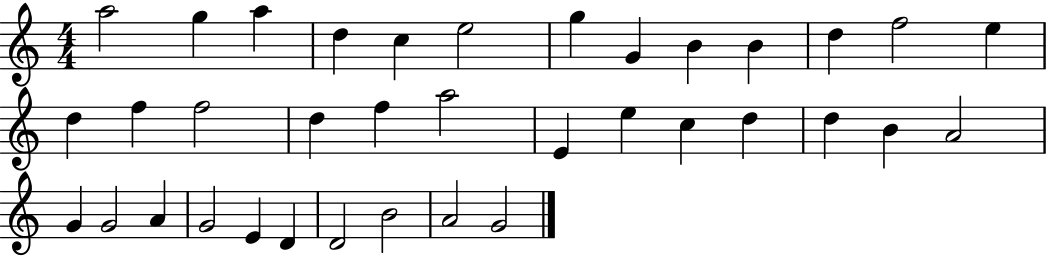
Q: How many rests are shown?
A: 0